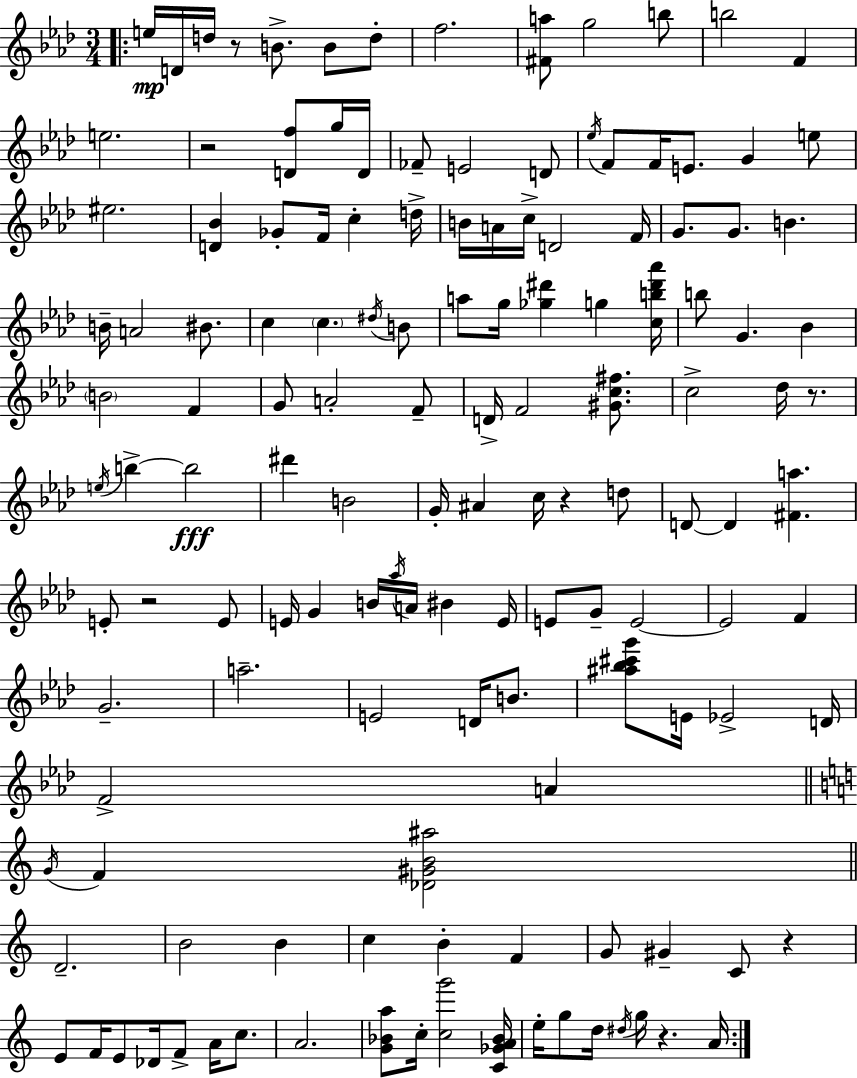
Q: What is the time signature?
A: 3/4